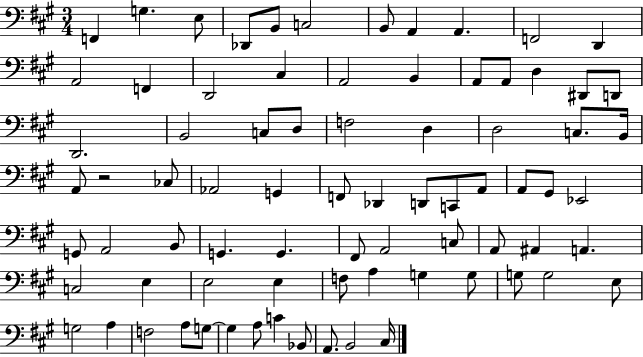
{
  \clef bass
  \numericTimeSignature
  \time 3/4
  \key a \major
  f,4 g4. e8 | des,8 b,8 c2 | b,8 a,4 a,4. | f,2 d,4 | \break a,2 f,4 | d,2 cis4 | a,2 b,4 | a,8 a,8 d4 dis,8 d,8 | \break d,2. | b,2 c8 d8 | f2 d4 | d2 c8. b,16 | \break a,8 r2 ces8 | aes,2 g,4 | f,8 des,4 d,8 c,8 a,8 | a,8 gis,8 ees,2 | \break g,8 a,2 b,8 | g,4. g,4. | fis,8 a,2 c8 | a,8 ais,4 a,4. | \break c2 e4 | e2 e4 | f8 a4 g4 g8 | g8 g2 e8 | \break g2 a4 | f2 a8 g8~ | g4 a8 c'4 bes,8 | a,8. b,2 cis16 | \break \bar "|."
}